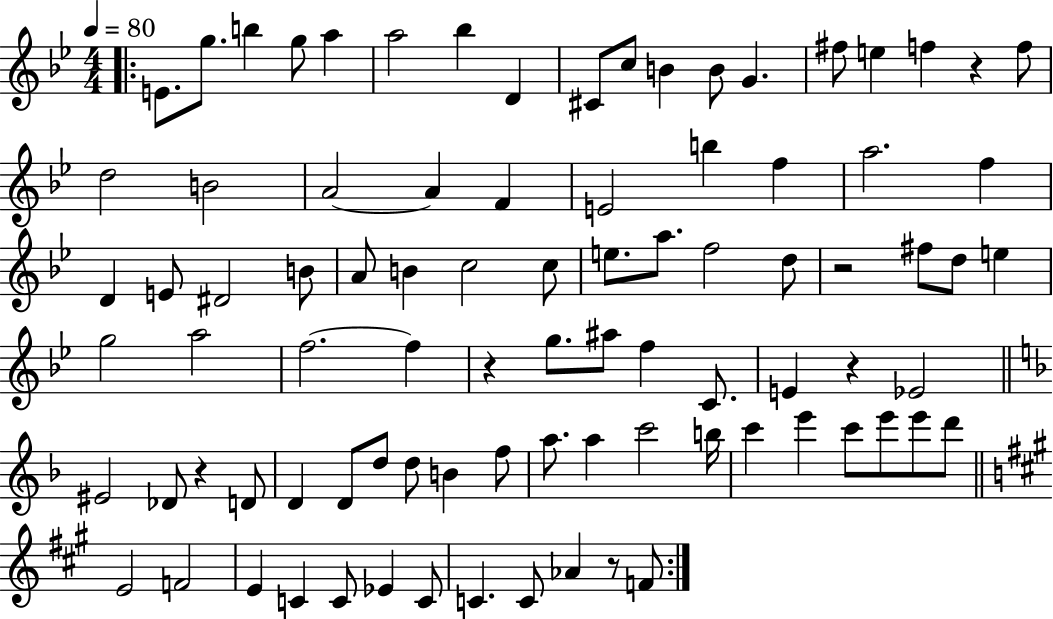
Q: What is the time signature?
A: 4/4